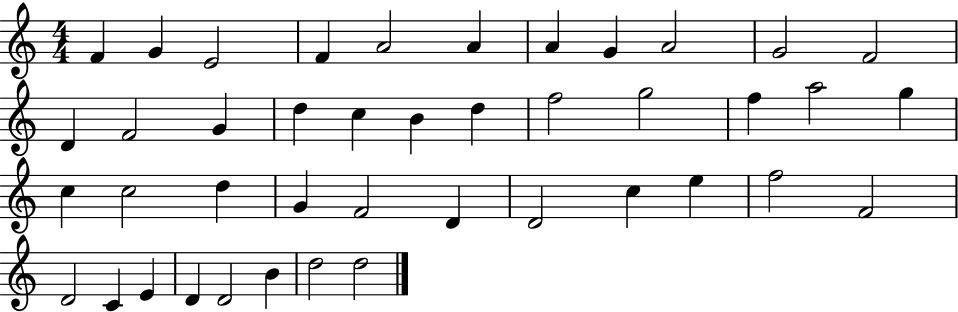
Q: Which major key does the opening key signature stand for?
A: C major